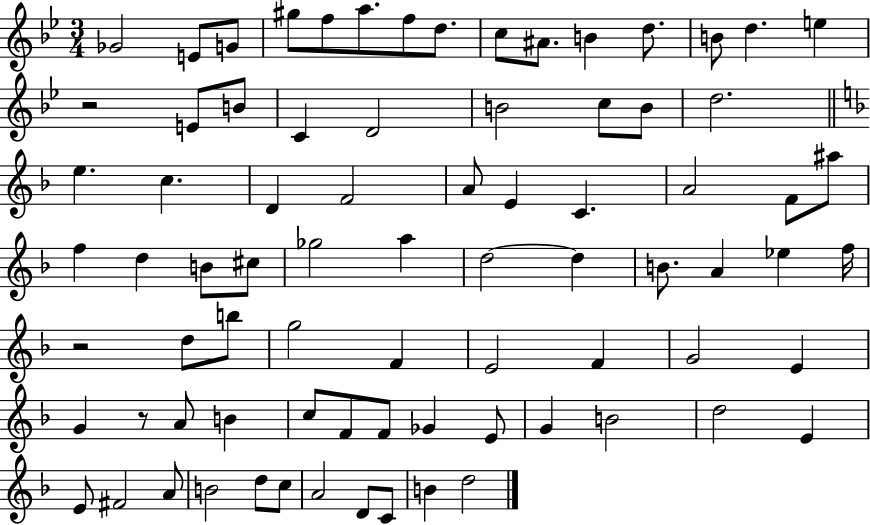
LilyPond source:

{
  \clef treble
  \numericTimeSignature
  \time 3/4
  \key bes \major
  ges'2 e'8 g'8 | gis''8 f''8 a''8. f''8 d''8. | c''8 ais'8. b'4 d''8. | b'8 d''4. e''4 | \break r2 e'8 b'8 | c'4 d'2 | b'2 c''8 b'8 | d''2. | \break \bar "||" \break \key f \major e''4. c''4. | d'4 f'2 | a'8 e'4 c'4. | a'2 f'8 ais''8 | \break f''4 d''4 b'8 cis''8 | ges''2 a''4 | d''2~ d''4 | b'8. a'4 ees''4 f''16 | \break r2 d''8 b''8 | g''2 f'4 | e'2 f'4 | g'2 e'4 | \break g'4 r8 a'8 b'4 | c''8 f'8 f'8 ges'4 e'8 | g'4 b'2 | d''2 e'4 | \break e'8 fis'2 a'8 | b'2 d''8 c''8 | a'2 d'8 c'8 | b'4 d''2 | \break \bar "|."
}